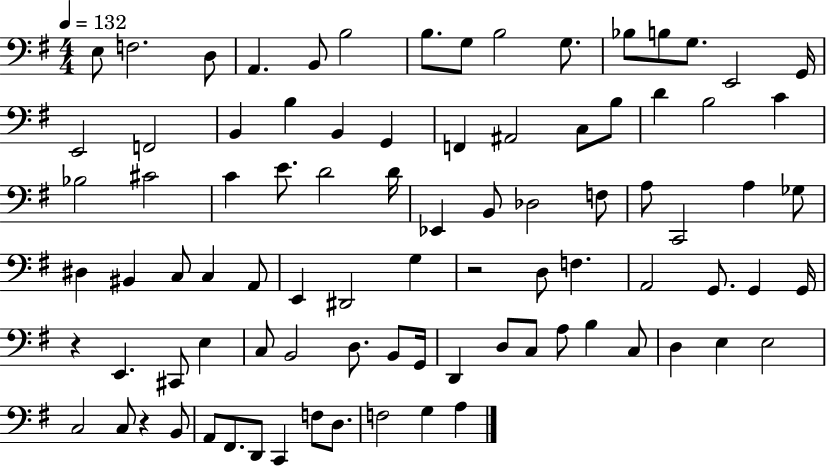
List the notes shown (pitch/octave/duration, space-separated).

E3/e F3/h. D3/e A2/q. B2/e B3/h B3/e. G3/e B3/h G3/e. Bb3/e B3/e G3/e. E2/h G2/s E2/h F2/h B2/q B3/q B2/q G2/q F2/q A#2/h C3/e B3/e D4/q B3/h C4/q Bb3/h C#4/h C4/q E4/e. D4/h D4/s Eb2/q B2/e Db3/h F3/e A3/e C2/h A3/q Gb3/e D#3/q B#2/q C3/e C3/q A2/e E2/q D#2/h G3/q R/h D3/e F3/q. A2/h G2/e. G2/q G2/s R/q E2/q. C#2/e E3/q C3/e B2/h D3/e. B2/e G2/s D2/q D3/e C3/e A3/e B3/q C3/e D3/q E3/q E3/h C3/h C3/e R/q B2/e A2/e F#2/e. D2/e C2/q F3/e D3/e. F3/h G3/q A3/q